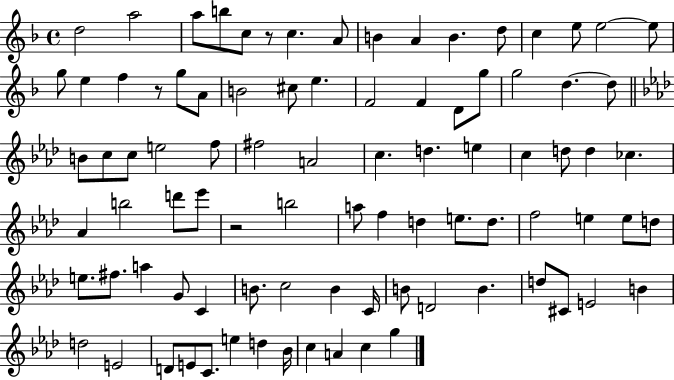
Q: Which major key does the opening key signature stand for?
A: F major